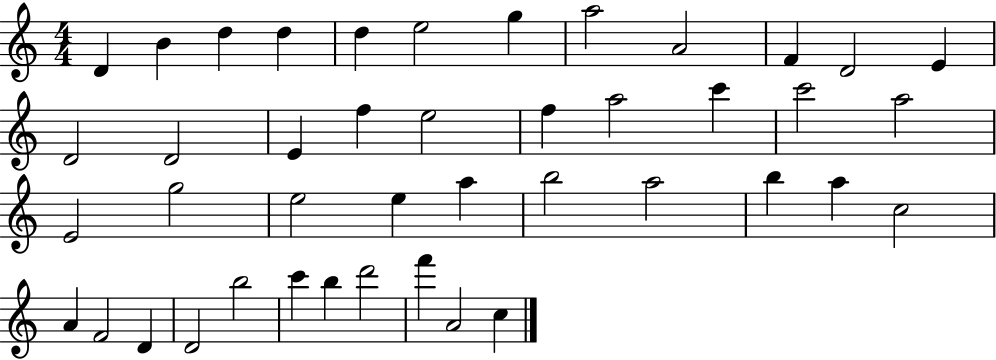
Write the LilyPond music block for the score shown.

{
  \clef treble
  \numericTimeSignature
  \time 4/4
  \key c \major
  d'4 b'4 d''4 d''4 | d''4 e''2 g''4 | a''2 a'2 | f'4 d'2 e'4 | \break d'2 d'2 | e'4 f''4 e''2 | f''4 a''2 c'''4 | c'''2 a''2 | \break e'2 g''2 | e''2 e''4 a''4 | b''2 a''2 | b''4 a''4 c''2 | \break a'4 f'2 d'4 | d'2 b''2 | c'''4 b''4 d'''2 | f'''4 a'2 c''4 | \break \bar "|."
}